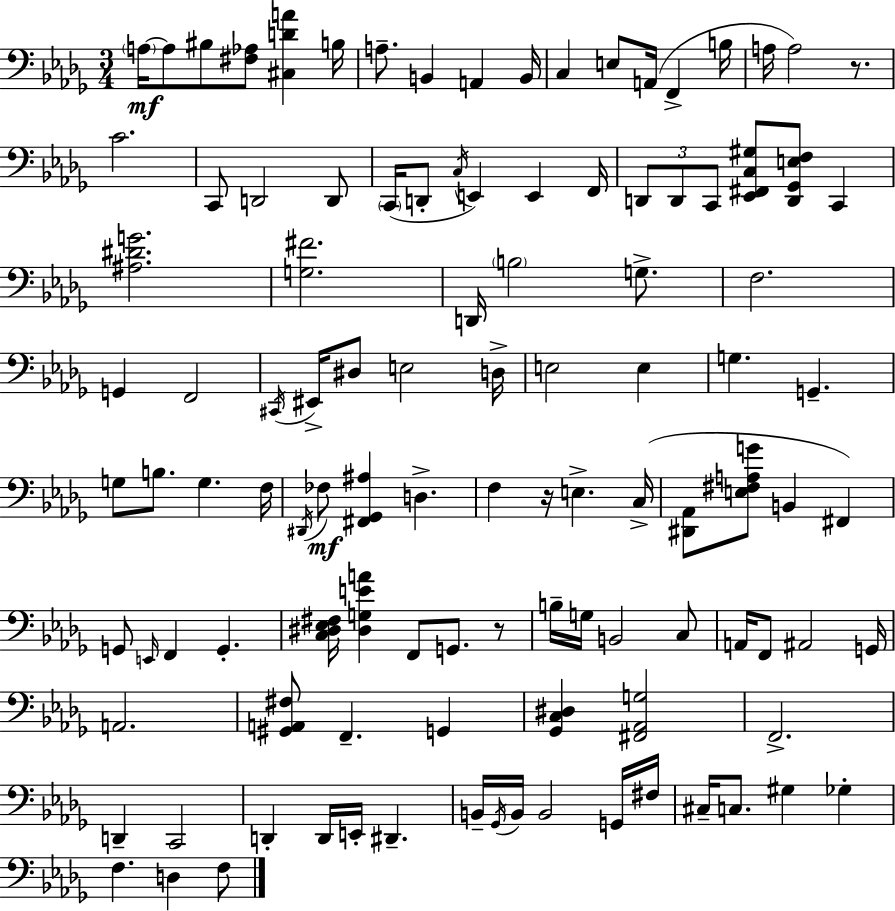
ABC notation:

X:1
T:
M:3/4
L:1/8
K:Bbm clef=bass
!mf!=A,/2- =A, ^B, [^F,_A,] [^C,=D=A]2 =B,/2 | !tenuto!=A,3/2 =B,,2 =A,,2 =B,,/2 | C,2 =E, (=A,,/2 !accent!F,,2 =B,/2 | =A,/2 =A,4) z3/2 |
C6 | C,, =D,,4 =D,, | (C,,/2 .=D,, {/C,/2} =E,,2) =E,,2 F,,/2 | (3=D,, =D,, C,, [E,,^F,,C,^G,] [=D,,_G,,=E,=F,] C,,2 |
[^A,^D=G]6 | [=G,^F]6 | =D,,/2 =B,4 !accent!=G,3/2 | F,6 |
=G,,2 F,,4 | {/^C,,/2} !accent!^E,,/2 ^D, =E,4 !accent!=D,/2 | =E,4 =E,2 | =G,3 !tenuto!=G,,3 |
=G, =B,3/2 =G,3 F,/2 | {/^D,,/2} !mf!_F, [^F,,G,,^A,]2 !accent!=D,3 | F,2 z/2 !accent!=E,3 (!accent!C,/2 | [^D,,A,,] [=E,^F,=A,=G] =B,,2 ^F,,2) |
=G,, {=E,,/2} F,,2 .=G,,3 | [C,^D,E,^F,]/2 [^D,=G,=E=A]2 =F,, =G,,3/2 z | !tenuto!=B,/2 =G,/2 =B,,4 C, | =A,,/2 F,, ^A,,4 =G,,/2 |
=A,,6 | [^G,,=A,,^F,] !tenuto!=F,,3 =G,,2 | [G,,C,^D,]2 [^F,,A,,=G,]4 | !accent!F,,6 |
!tenuto!=D,,2 C,,4 | .=D,,2 =D,,/2 .=E,,/2 !tenuto!^D,,3 | !tenuto!=B,,/2 {/G,,/2} =B,,/2 =B,,4 =G,,/2 ^F,/2 | !tenuto!^C,/2 =C,3/2 ^G,2 ._G,2 |
F,3 =D,2 F, |]